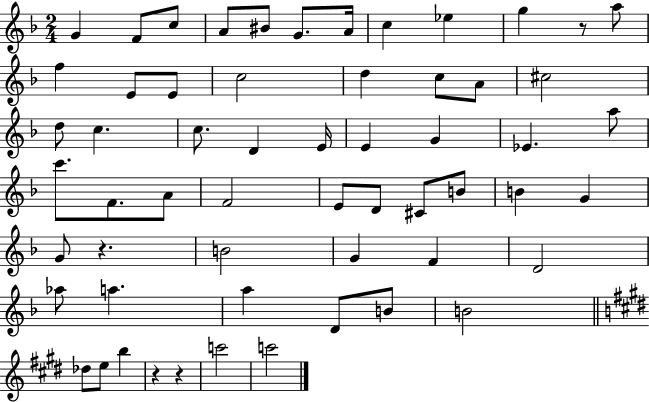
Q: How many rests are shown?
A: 4